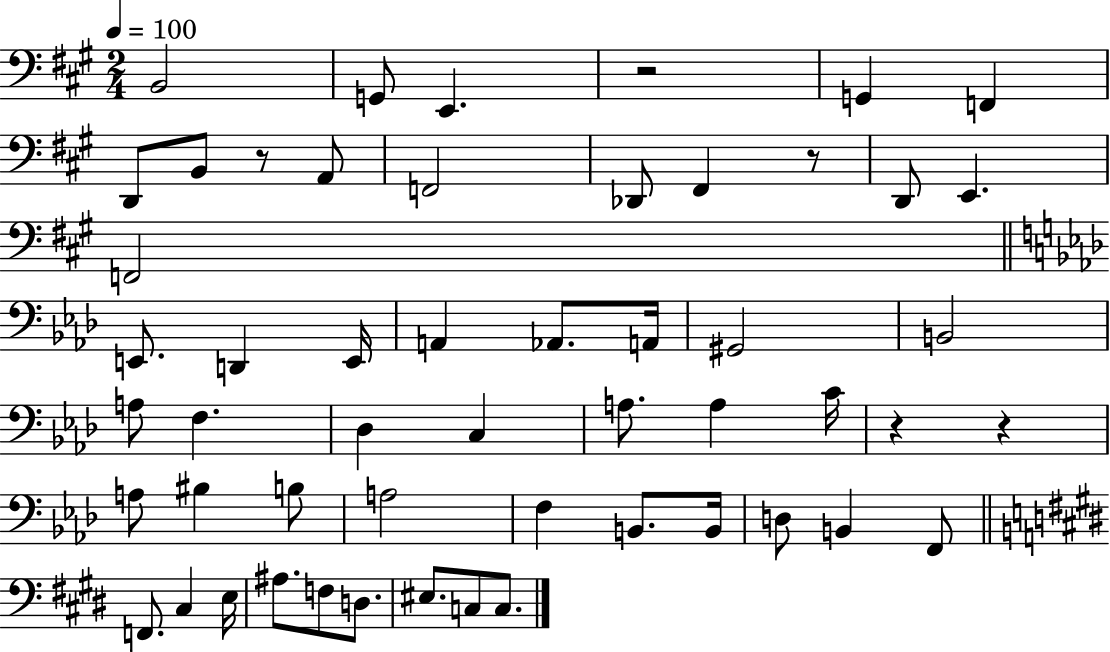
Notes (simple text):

B2/h G2/e E2/q. R/h G2/q F2/q D2/e B2/e R/e A2/e F2/h Db2/e F#2/q R/e D2/e E2/q. F2/h E2/e. D2/q E2/s A2/q Ab2/e. A2/s G#2/h B2/h A3/e F3/q. Db3/q C3/q A3/e. A3/q C4/s R/q R/q A3/e B#3/q B3/e A3/h F3/q B2/e. B2/s D3/e B2/q F2/e F2/e. C#3/q E3/s A#3/e. F3/e D3/e. E#3/e. C3/e C3/e.